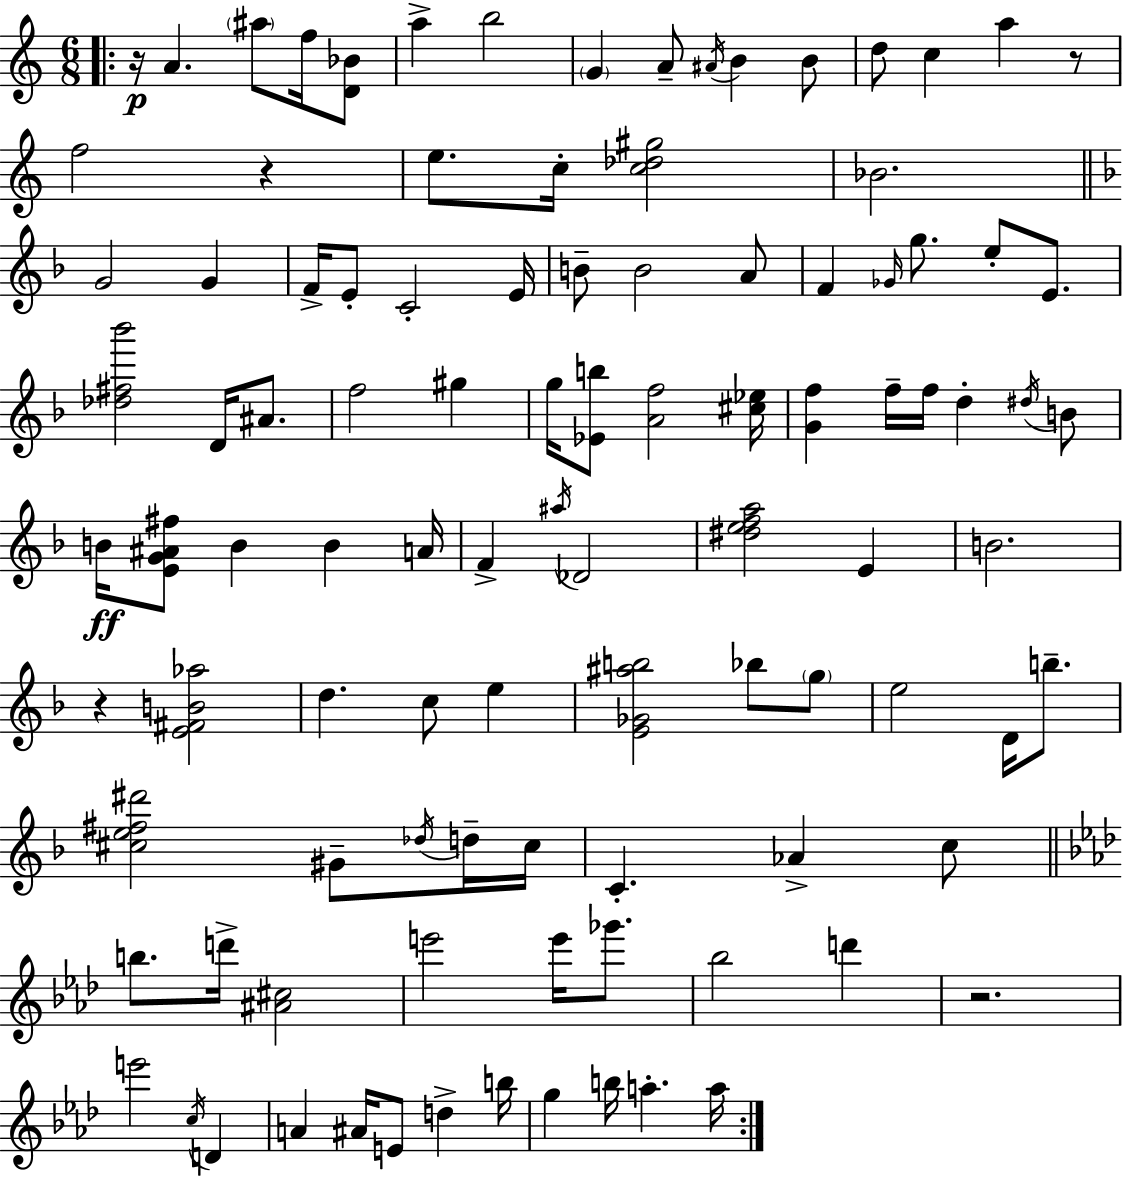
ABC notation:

X:1
T:
M:6/8
L:1/8
K:C
|: !p!z/2 A3 ^a f/2 [D_B] | !accent!a2 b4 | G2 !tenuto!A {/^A/2} B2 B | d c2 a2 z |
f4 z2 | e3/2 .c/2 [c_d^g]4 | _B6 ||
K:F
G4 G2 | !accent!F/2 .E .C4 E/2 | !tenuto!=B =B4 A | F2 {_G/2} =g3/2 .e E3/2 |
[_d^fb']4 =D/2 ^A3/2 | f4 ^g2 | g/2 [_E=b] [Af]4 [^c_e]/2 | [Gf]2 !tenuto!f/2 f/2 .d2 {/^d/2} =B |
!ff!=B/2 [EG^A^f] =B2 =B2 =A/2 | !accent!F2 {/^a/2} _D4 | [^defa]4 E2 | =B6 |
z2 [E^F=B_a]4 | d3 c e2 | [E_G^a=b]4 _b =g | e4 D/2 !tenuto!=b3/2 |
[^ce^f^d']4 !tenuto!^G {/_d/2} !tenuto!=d/2 ^c/2 | .C3 !accent!_A2 c ||
K:Fm
=b3/2 !accent!=d'/2 [^A^c]4 | =e'4 =e'/2 _g'3/2 | b4 =d'2 | z6 |
=e'4 {/c/2} =D2 | =A2 ^A/2 =E !accent!=d2 =b/2 | g2 =b/2 .=a3 =a/2 :|